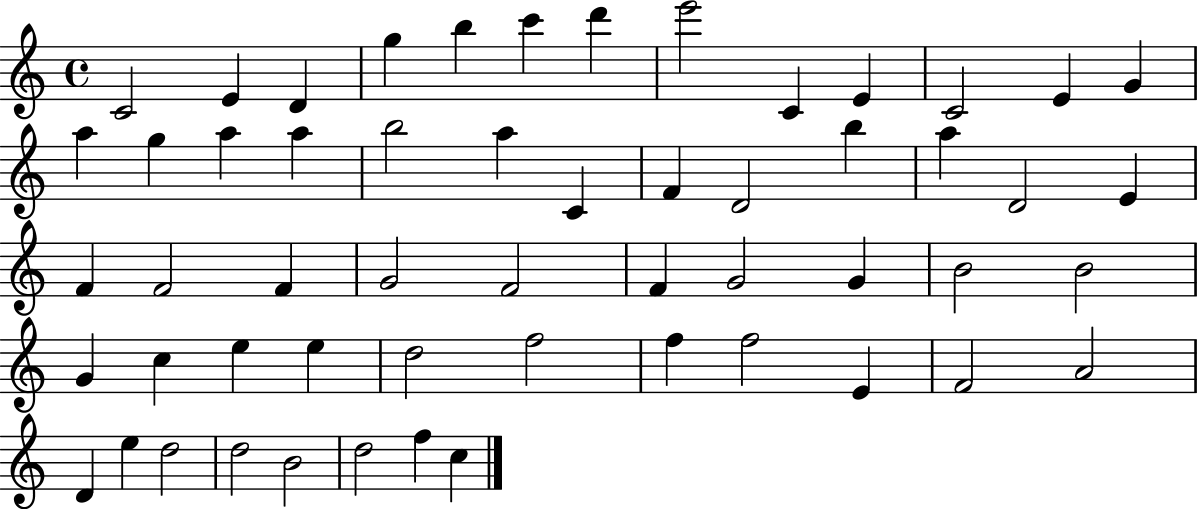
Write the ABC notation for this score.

X:1
T:
M:C
L:1/8
K:C
C4 E2 D2 | g2 b2 c'2 d'2 | e'4 C2 E2 | C4 E2 G2 |
a2 g2 a2 a2 | b4 a2 C2 | F2 D4 b2 | a2 D4 E2 |
F2 F4 F2 | G4 F4 | F2 G4 G2 | B4 B4 |
G2 c2 e2 e2 | d4 f4 | f2 f4 E2 | F4 A4 |
D2 e2 d4 | d4 B4 | d4 f2 c2 |]